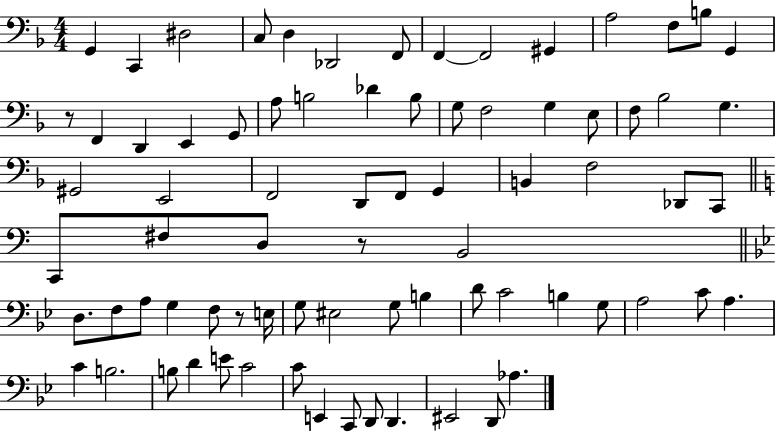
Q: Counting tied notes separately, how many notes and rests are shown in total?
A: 77